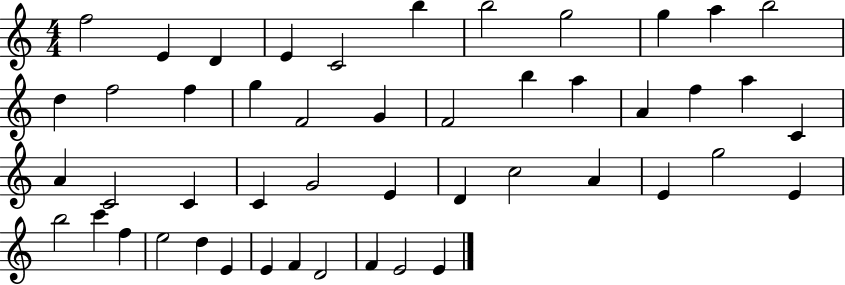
X:1
T:
M:4/4
L:1/8
K:C
f4 E2 D2 | E2 C4 b2 | b4 g4 | g2 a2 b4 |
d2 f4 f2 | g2 F4 G2 | F4 b2 a2 | A2 f2 a2 C2 |
A2 C4 C2 | C2 G4 E2 | D2 c4 A2 | E2 g4 E2 |
b4 c'2 f2 | e4 d2 E2 | E2 F2 D4 | F2 E4 E2 |]